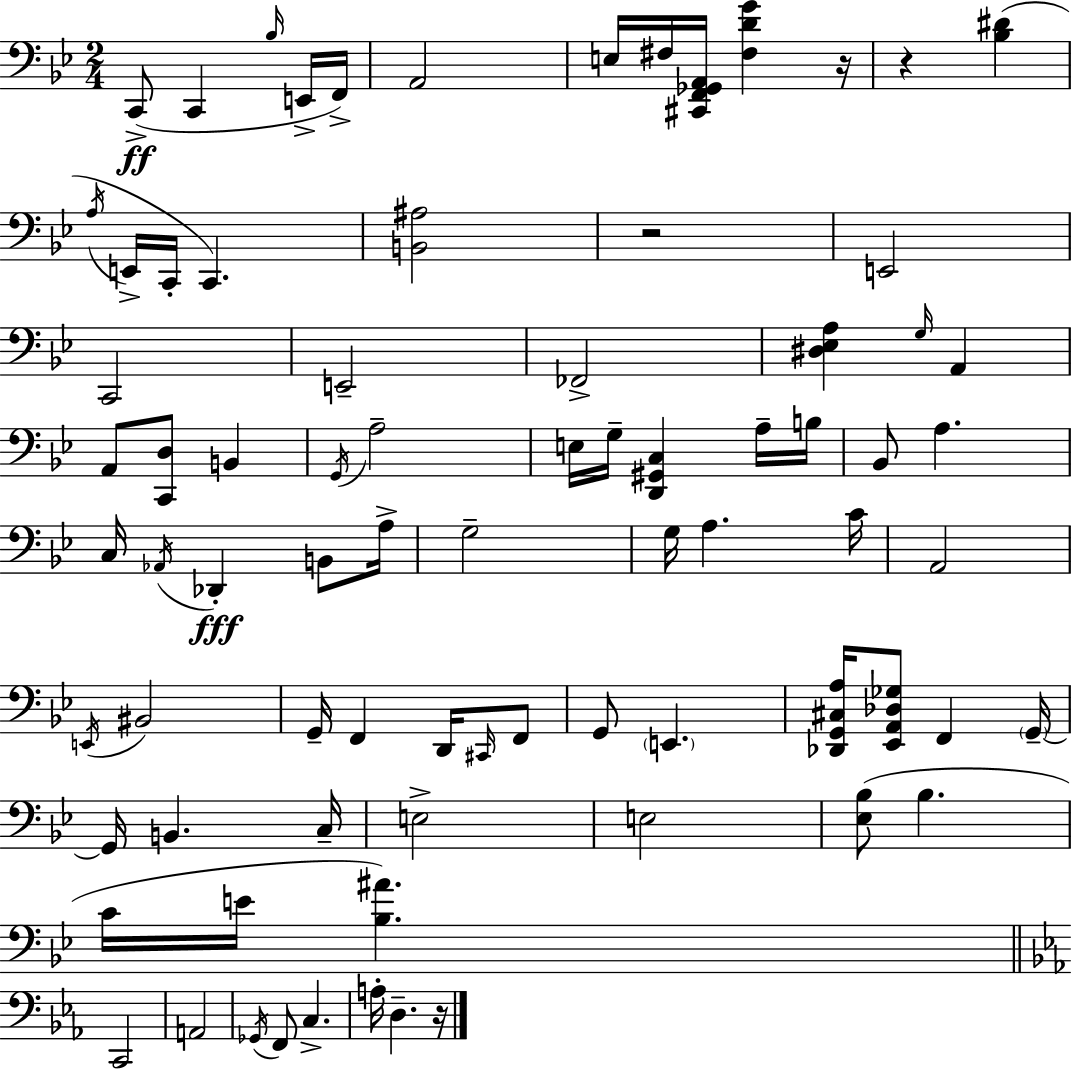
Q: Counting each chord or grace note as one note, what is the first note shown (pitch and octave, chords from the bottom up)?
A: C2